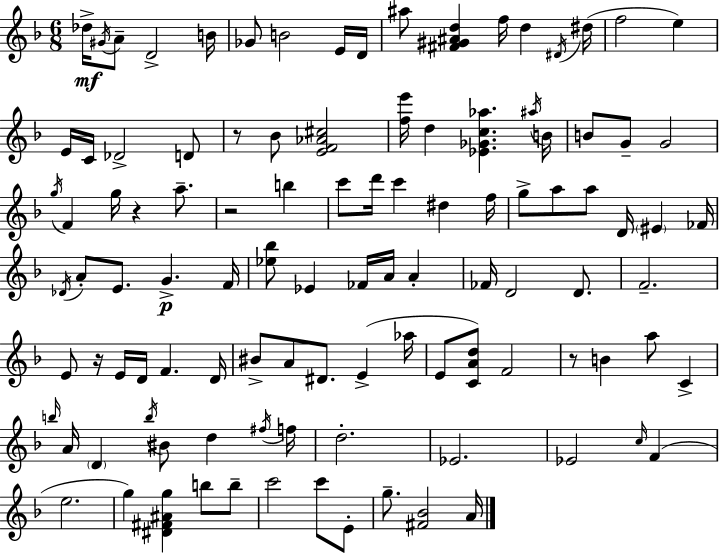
{
  \clef treble
  \numericTimeSignature
  \time 6/8
  \key f \major
  des''16->\mf \acciaccatura { gis'16 } a'8-- d'2-> b'16 | ges'8 b'2 e'16 d'16 | ais''8 <fis' gis' ais' d''>4 f''16 d''4 \acciaccatura { dis'16 } dis''16( | f''2 e''4) | \break e'16 c'16 des'2-> d'8 | r8 bes'8 <e' f' aes' cis''>2 | <f'' e'''>16 d''4 <ees' ges' c'' aes''>4. \acciaccatura { ais''16 } b'16 | b'8 g'8-- g'2 | \break \acciaccatura { g''16 } f'4 g''16 r4 a''8.-- | r2 b''4 | c'''8 d'''16 c'''4 dis''4 f''16 | g''8-> a''8 a''8 d'16 \parenthesize eis'4 fes'16 | \break \acciaccatura { des'16 } a'8-. e'8. g'4.->\p f'16 | <ees'' bes''>8 ees'4 fes'16 a'16 a'4-. | fes'16 d'2 d'8. | f'2.-- | \break e'8 r16 e'16 d'16 f'4. d'16 | bis'8-> a'8 dis'8. e'4->( aes''16 | e'8 <c' a' d''>8) f'2 | r8 b'4 a''8 c'4-> | \break \grace { b''16 } a'16 \parenthesize d'4 \acciaccatura { b''16 } bis'8 d''4 \acciaccatura { fis''16 } f''16 | d''2.-. | ees'2. | ees'2 \grace { c''16 } f'4( | \break e''2. | g''4) <dis' fis' ais' g''>4 b''8 b''8-- | c'''2 c'''8 e'8-. | g''8.-- <fis' bes'>2 a'16 | \break \bar "|."
}